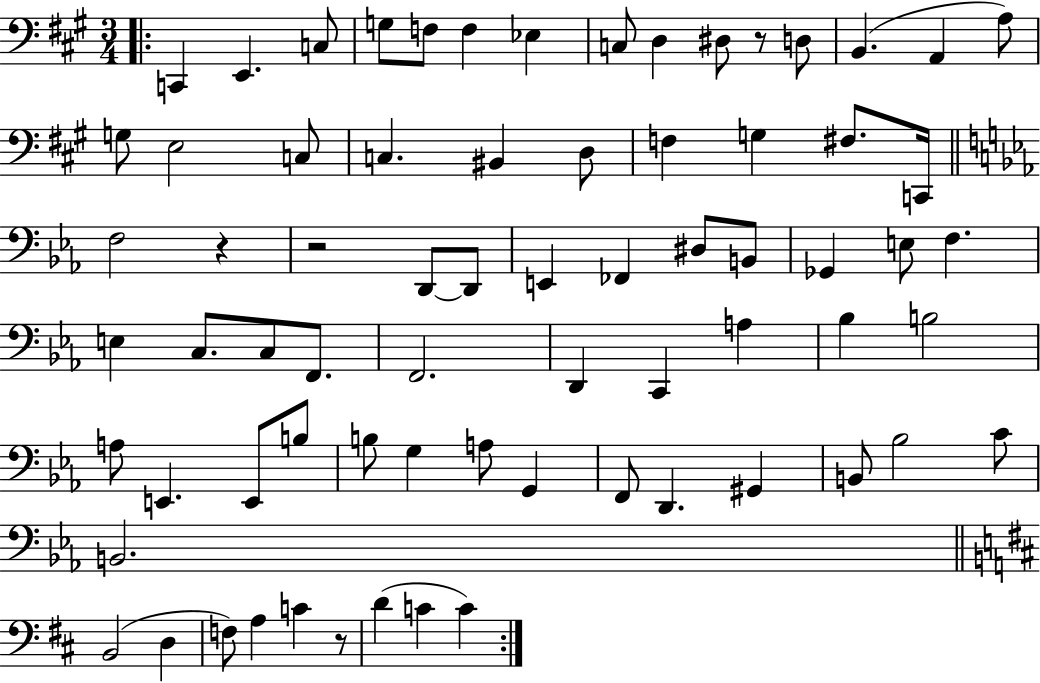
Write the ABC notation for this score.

X:1
T:
M:3/4
L:1/8
K:A clef=bass
|: =C,,2 E,,3 =C, | =G, =F, =F,2 _E,2 | =C, D,2 ^D, z =D, | (B,,3 A,,2 A,) |
=G, E,4 =C, | =C,3 ^B,,2 D, | =F,2 =G,2 ^F,3/2 =C,,/2 ||
K:Eb clef=bass
F,4 z2 | z4 D,,- D,, | =E,,2 _F,,2 ^D, =B,, | _G,,2 =E, F,3 |
=E,2 C,3/2 C, F,,3/2 | F,,6 | D,,2 C,,2 =A,2 | B,2 =B,4 |
=A, =E,,3 =E,, =B, | =B, G,2 =A, G,,2 | F,, D,,3 ^G,,2 | =B,, _B,4 C |
=B,,6 ||
K:Bm clef=bass
(B,,4 D,2 | =F,) A,2 =C2 z | (D2 =C2 =C2) :|